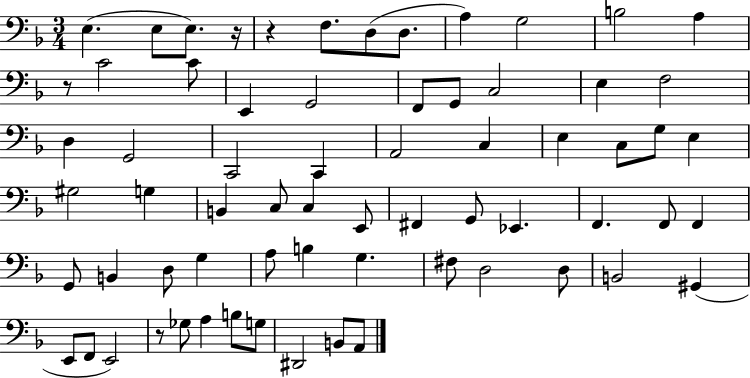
E3/q. E3/e E3/e. R/s R/q F3/e. D3/e D3/e. A3/q G3/h B3/h A3/q R/e C4/h C4/e E2/q G2/h F2/e G2/e C3/h E3/q F3/h D3/q G2/h C2/h C2/q A2/h C3/q E3/q C3/e G3/e E3/q G#3/h G3/q B2/q C3/e C3/q E2/e F#2/q G2/e Eb2/q. F2/q. F2/e F2/q G2/e B2/q D3/e G3/q A3/e B3/q G3/q. F#3/e D3/h D3/e B2/h G#2/q E2/e F2/e E2/h R/e Gb3/e A3/q B3/e G3/e D#2/h B2/e A2/e